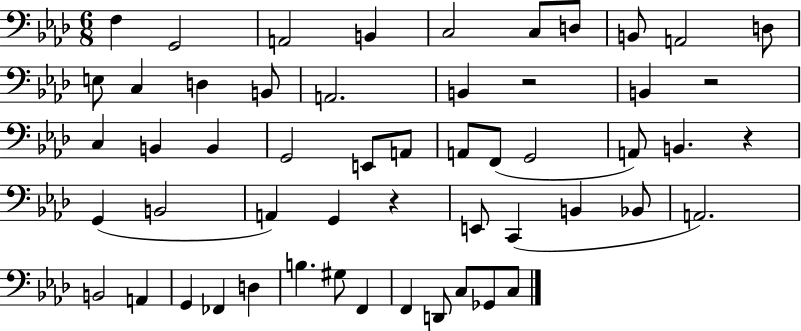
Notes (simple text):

F3/q G2/h A2/h B2/q C3/h C3/e D3/e B2/e A2/h D3/e E3/e C3/q D3/q B2/e A2/h. B2/q R/h B2/q R/h C3/q B2/q B2/q G2/h E2/e A2/e A2/e F2/e G2/h A2/e B2/q. R/q G2/q B2/h A2/q G2/q R/q E2/e C2/q B2/q Bb2/e A2/h. B2/h A2/q G2/q Fb2/q D3/q B3/q. G#3/e F2/q F2/q D2/e C3/e Gb2/e C3/e